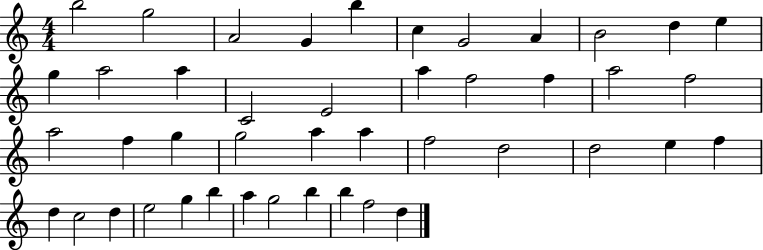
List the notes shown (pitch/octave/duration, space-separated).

B5/h G5/h A4/h G4/q B5/q C5/q G4/h A4/q B4/h D5/q E5/q G5/q A5/h A5/q C4/h E4/h A5/q F5/h F5/q A5/h F5/h A5/h F5/q G5/q G5/h A5/q A5/q F5/h D5/h D5/h E5/q F5/q D5/q C5/h D5/q E5/h G5/q B5/q A5/q G5/h B5/q B5/q F5/h D5/q